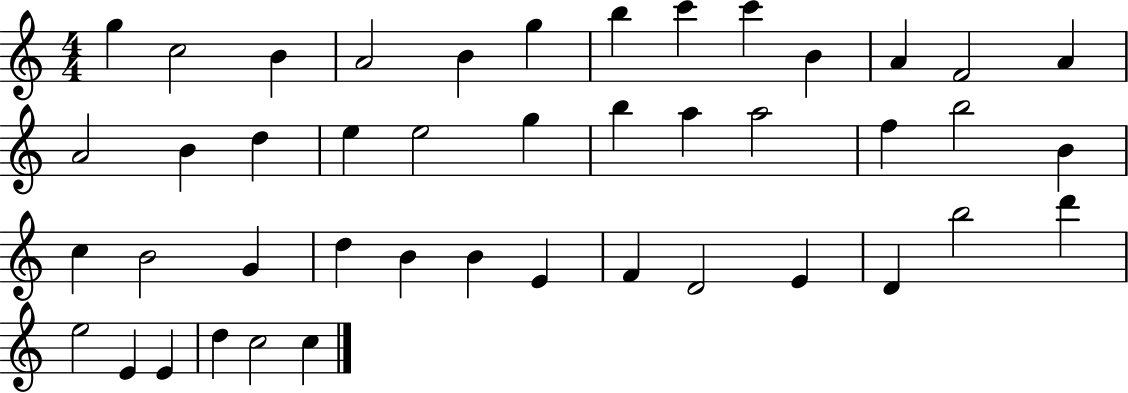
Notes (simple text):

G5/q C5/h B4/q A4/h B4/q G5/q B5/q C6/q C6/q B4/q A4/q F4/h A4/q A4/h B4/q D5/q E5/q E5/h G5/q B5/q A5/q A5/h F5/q B5/h B4/q C5/q B4/h G4/q D5/q B4/q B4/q E4/q F4/q D4/h E4/q D4/q B5/h D6/q E5/h E4/q E4/q D5/q C5/h C5/q